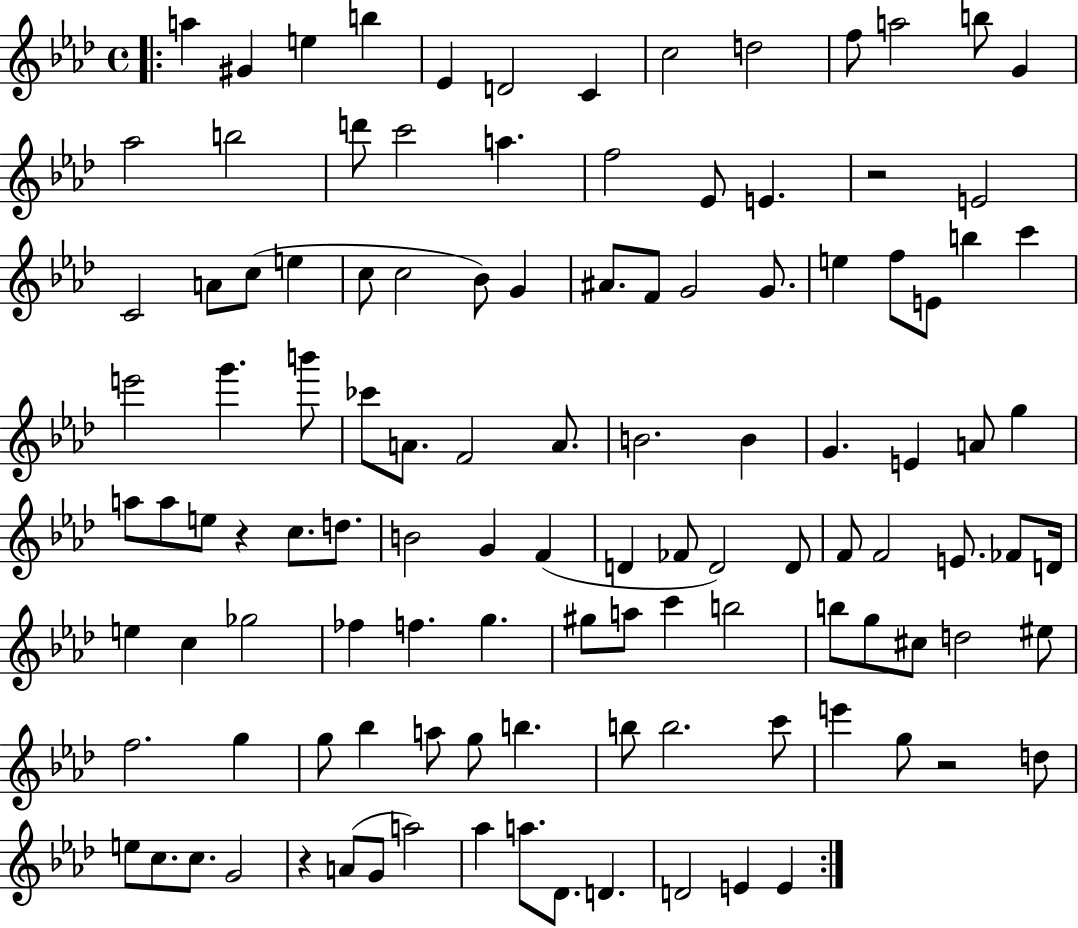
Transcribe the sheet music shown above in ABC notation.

X:1
T:
M:C
L:1/8
K:Ab
|: =a2 ^G2 =e2 =b2 | E2 =D4 C2 | c4 =d4 | f =a4 =b G2 |
a4 =b4 | =d' c'4 =a3 | f4 E =E3 | z4 =E4 |
C4 =A (c =e2 | c c4 B) G2 | ^A3/2 F G4 G3/2 | =e2 f =E =b2 c'2 |
=e'4 g'3 =b' | _c' =A3/2 F4 =A3/2 | =B6 =B2 | G3 =E2 =A g2 |
=a =a =e z2 c3/2 =d3/2 | =B4 G2 (F2 | =D2 _F =D4) =D | F F4 =E3/2 _F =D/2 |
=e2 c2 _g4 | _f2 =f3 g3 | ^g =a c'2 =b4 | =b g ^c =d4 ^e |
f6 g2 | g b2 =a g =b3 | =b =b6 c' | =e'2 g z4 =d |
=e c3/2 c3/2 G4 | z2 (=A G =a4) | a2 =a3/2 D3/2 =D3 | =D4 =E2 =E2 :|